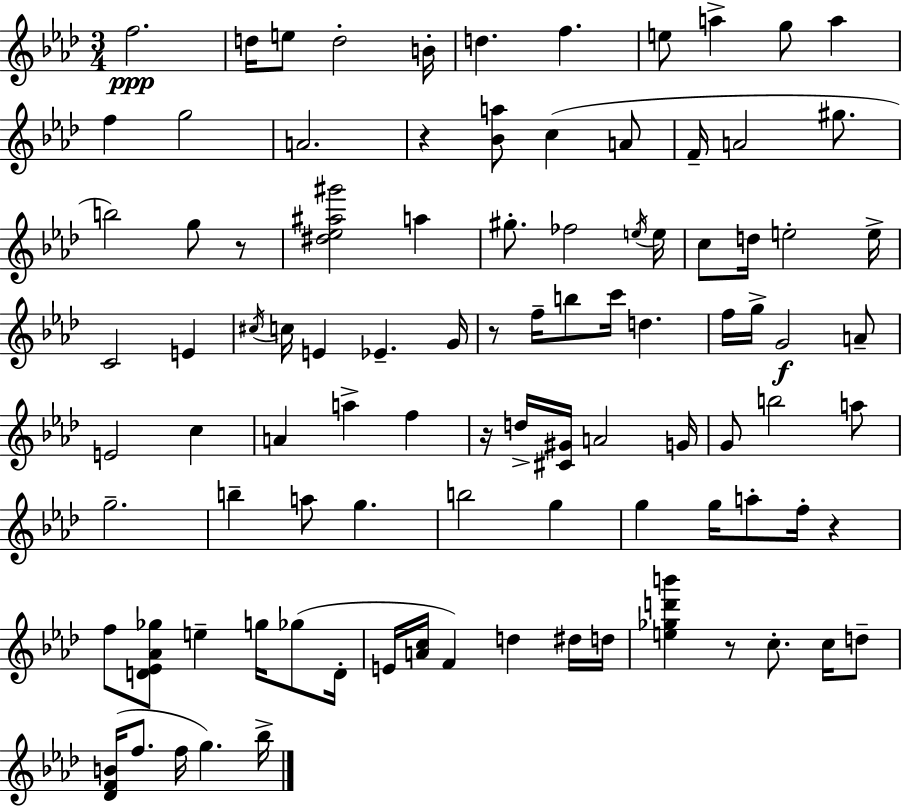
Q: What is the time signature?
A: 3/4